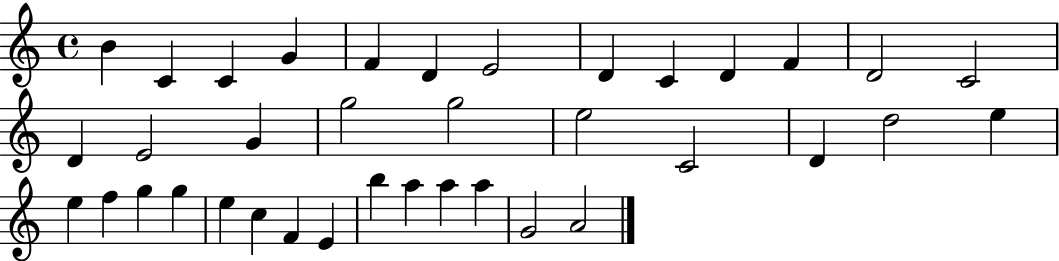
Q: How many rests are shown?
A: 0